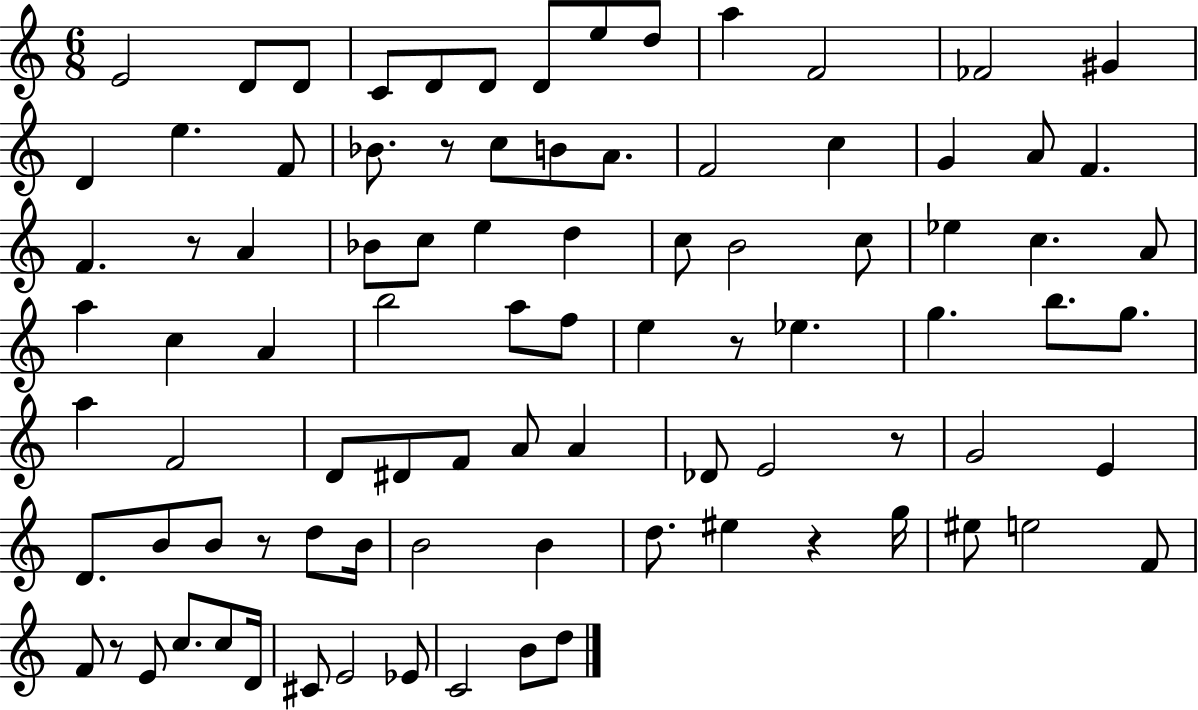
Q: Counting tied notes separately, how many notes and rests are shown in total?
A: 90